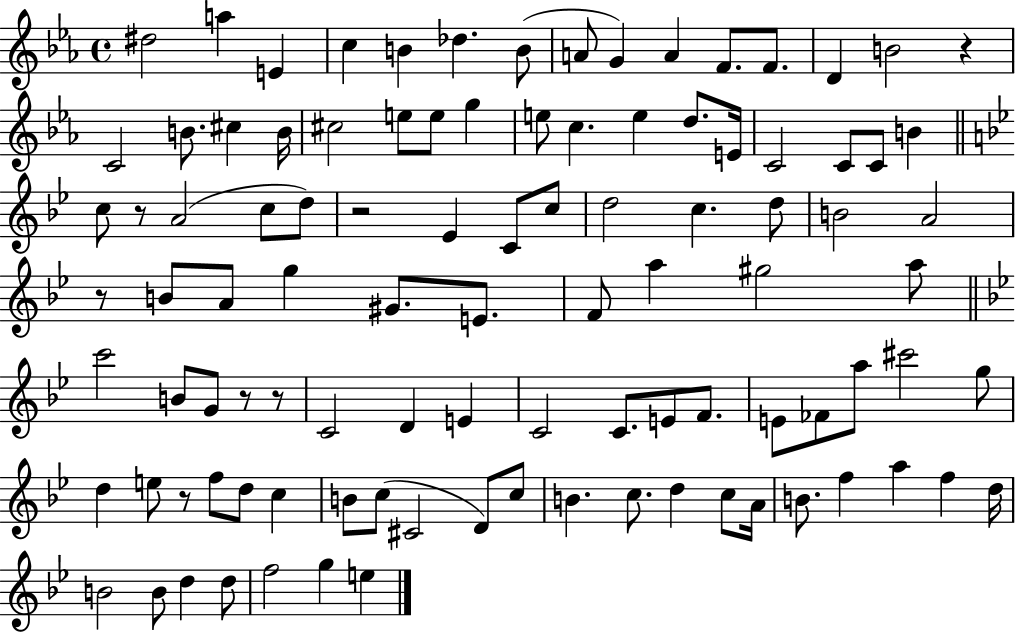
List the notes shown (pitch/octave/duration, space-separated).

D#5/h A5/q E4/q C5/q B4/q Db5/q. B4/e A4/e G4/q A4/q F4/e. F4/e. D4/q B4/h R/q C4/h B4/e. C#5/q B4/s C#5/h E5/e E5/e G5/q E5/e C5/q. E5/q D5/e. E4/s C4/h C4/e C4/e B4/q C5/e R/e A4/h C5/e D5/e R/h Eb4/q C4/e C5/e D5/h C5/q. D5/e B4/h A4/h R/e B4/e A4/e G5/q G#4/e. E4/e. F4/e A5/q G#5/h A5/e C6/h B4/e G4/e R/e R/e C4/h D4/q E4/q C4/h C4/e. E4/e F4/e. E4/e Fb4/e A5/e C#6/h G5/e D5/q E5/e R/e F5/e D5/e C5/q B4/e C5/e C#4/h D4/e C5/e B4/q. C5/e. D5/q C5/e A4/s B4/e. F5/q A5/q F5/q D5/s B4/h B4/e D5/q D5/e F5/h G5/q E5/q